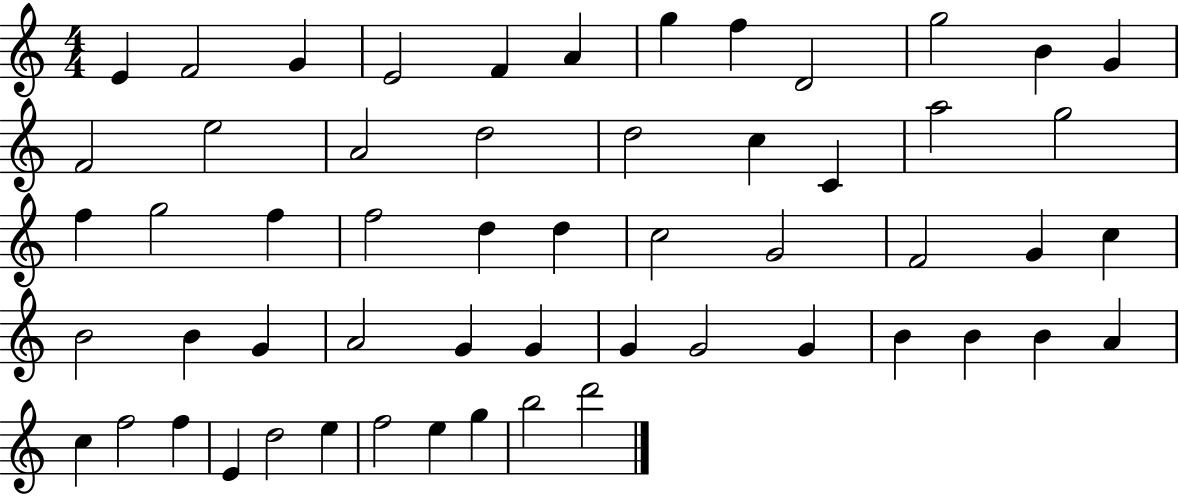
X:1
T:
M:4/4
L:1/8
K:C
E2 F4 G2 | E4 F2 A2 | g2 f2 D4 | g4 B2 G2 |
F4 e4 | A4 d4 | d4 c2 C2 | a4 g4 |
f2 g4 f2 | f4 d2 d2 | c4 G4 | F4 G2 c2 |
B4 B2 G2 | A4 G2 G2 | G2 G4 G2 | B2 B2 B2 A2 |
c2 f4 f2 | E2 d4 e2 | f4 e2 g2 | b4 d'4 |]